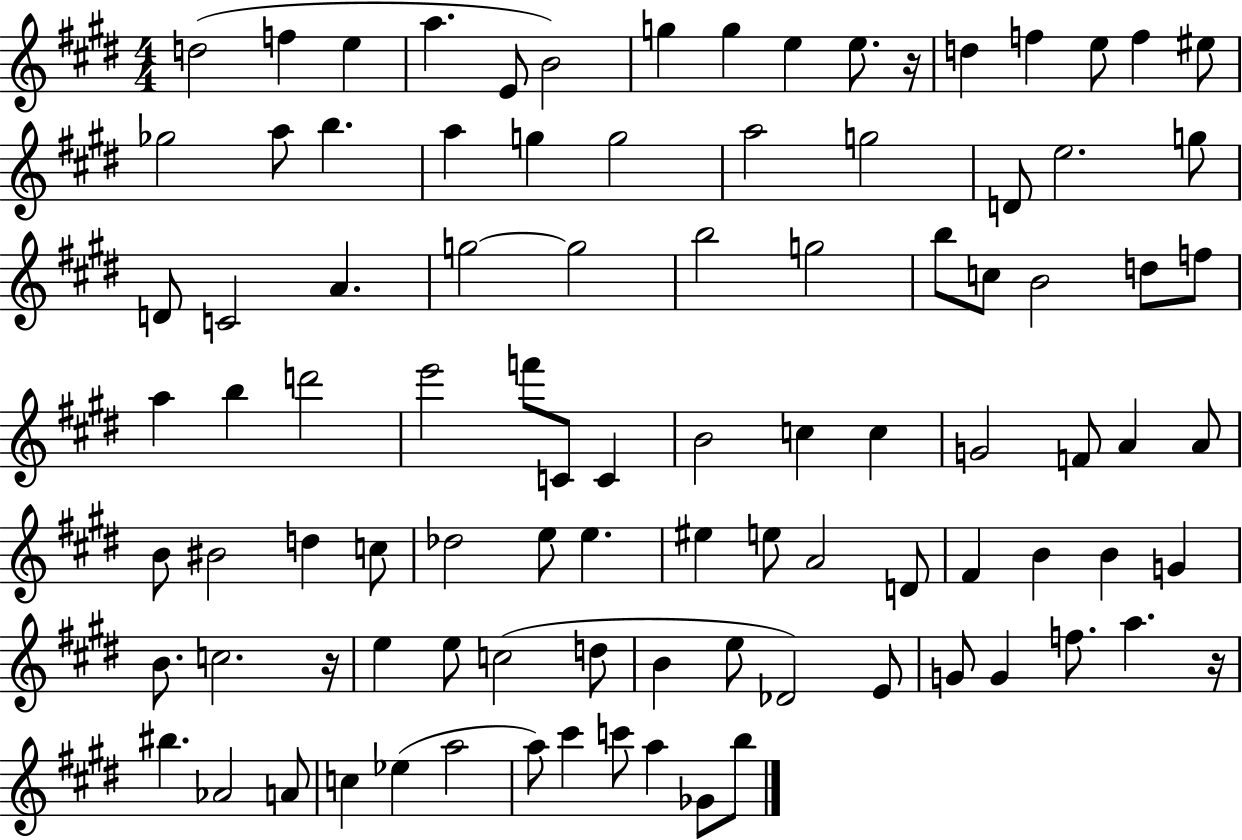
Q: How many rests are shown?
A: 3